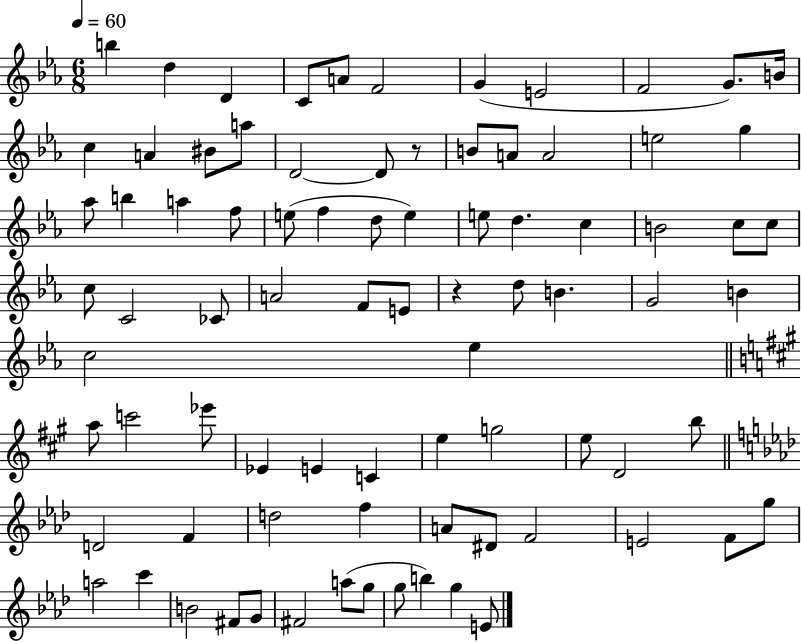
B5/q D5/q D4/q C4/e A4/e F4/h G4/q E4/h F4/h G4/e. B4/s C5/q A4/q B#4/e A5/e D4/h D4/e R/e B4/e A4/e A4/h E5/h G5/q Ab5/e B5/q A5/q F5/e E5/e F5/q D5/e E5/q E5/e D5/q. C5/q B4/h C5/e C5/e C5/e C4/h Cb4/e A4/h F4/e E4/e R/q D5/e B4/q. G4/h B4/q C5/h Eb5/q A5/e C6/h Eb6/e Eb4/q E4/q C4/q E5/q G5/h E5/e D4/h B5/e D4/h F4/q D5/h F5/q A4/e D#4/e F4/h E4/h F4/e G5/e A5/h C6/q B4/h F#4/e G4/e F#4/h A5/e G5/e G5/e B5/q G5/q E4/e